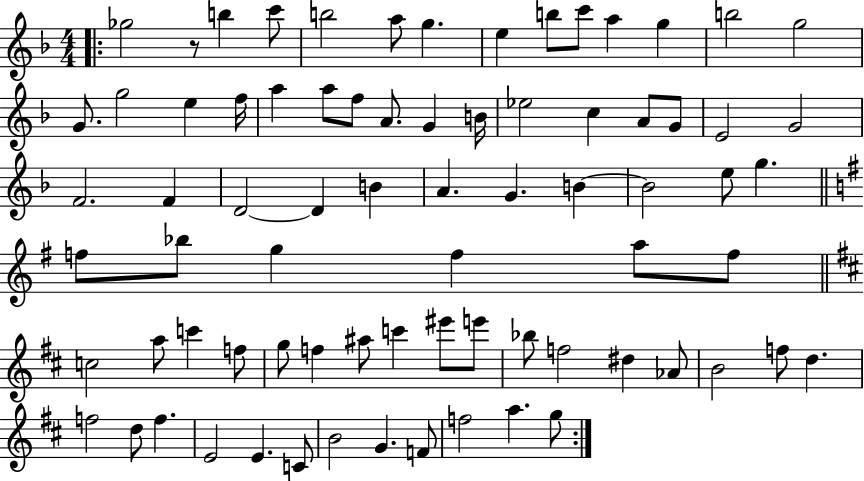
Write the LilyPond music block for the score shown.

{
  \clef treble
  \numericTimeSignature
  \time 4/4
  \key f \major
  \repeat volta 2 { \bar ".|:" ges''2 r8 b''4 c'''8 | b''2 a''8 g''4. | e''4 b''8 c'''8 a''4 g''4 | b''2 g''2 | \break g'8. g''2 e''4 f''16 | a''4 a''8 f''8 a'8. g'4 b'16 | ees''2 c''4 a'8 g'8 | e'2 g'2 | \break f'2. f'4 | d'2~ d'4 b'4 | a'4. g'4. b'4~ | b'2 e''8 g''4. | \break \bar "||" \break \key g \major f''8 bes''8 g''4 f''4 a''8 f''8 | \bar "||" \break \key d \major c''2 a''8 c'''4 f''8 | g''8 f''4 ais''8 c'''4 eis'''8 e'''8 | bes''8 f''2 dis''4 aes'8 | b'2 f''8 d''4. | \break f''2 d''8 f''4. | e'2 e'4. c'8 | b'2 g'4. f'8 | f''2 a''4. g''8 | \break }
}